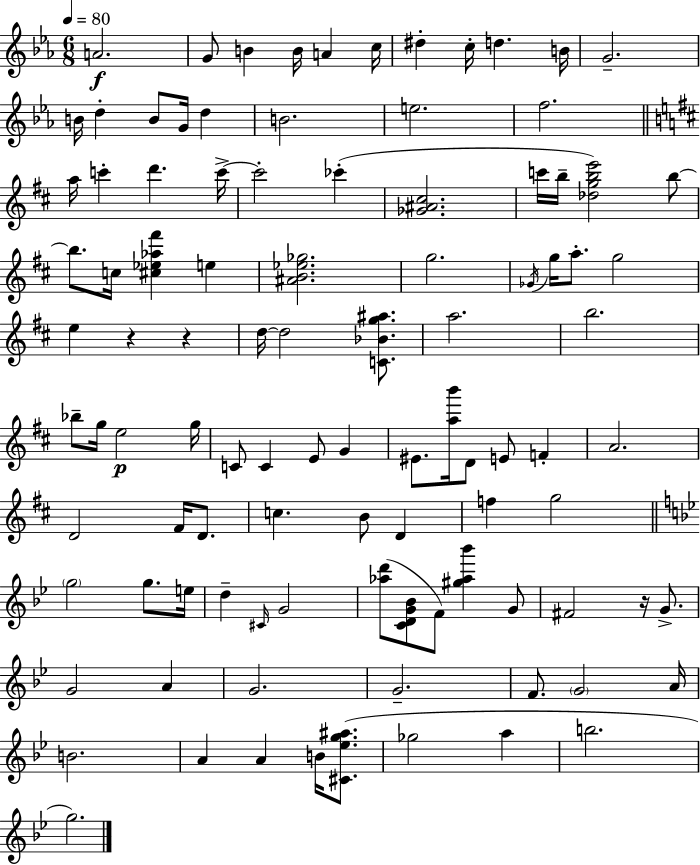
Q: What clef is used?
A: treble